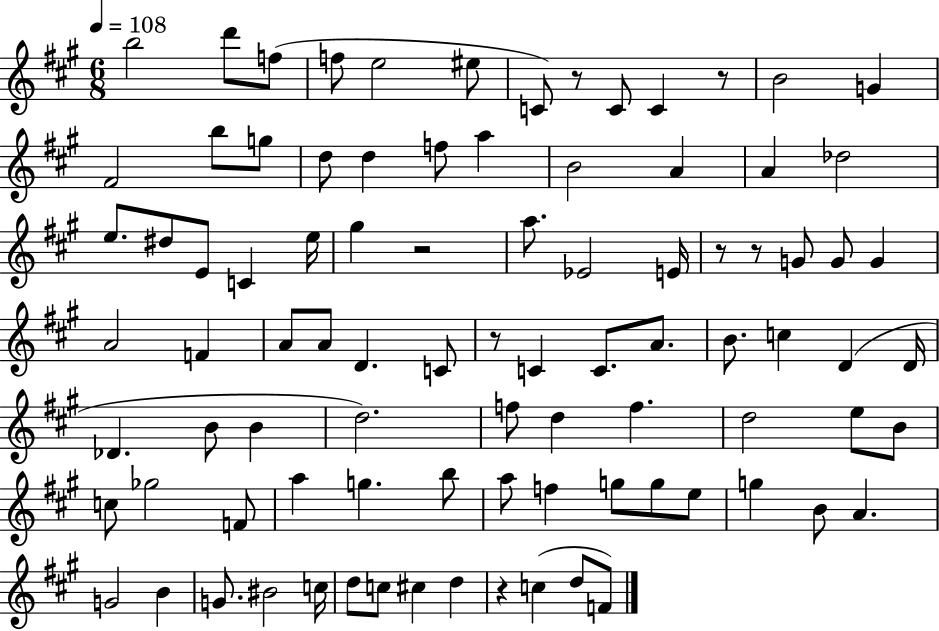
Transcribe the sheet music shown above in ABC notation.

X:1
T:
M:6/8
L:1/8
Q:1/4=108
K:A
b4 d' (=f | =f e4 ^e | =C) z =C =C2 z | B4 =G2 |
F4 b =g | d d2 =f a2 | B4 A2 | A2 _d4 |
e3/2 ^d E =C2 e/2 | g2 z4 | a3/2 _E4 =E/2 | z z =G =G =G2 |
A4 =F2 | A A D3 =C | z =C2 =C3/2 A3/2 | B3/2 =c2 (D2 D/2 |
_D3 B B2 | d6) | =f d2 =f3 | d4 e B |
=c _g4 =F | a2 =g3 b | a =f2 =g =g e | =g2 B A3 |
=G4 B2 | =G3/2 ^B4 =c/2 | d =c ^c2 d2 | z2 (=c2 d =F) |]